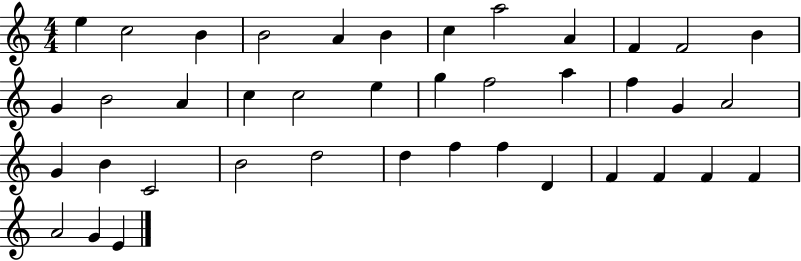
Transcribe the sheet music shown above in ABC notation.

X:1
T:
M:4/4
L:1/8
K:C
e2 c4 B2 | B4 A2 B2 | c2 a4 A2 | F2 F4 B2 |
G2 B4 A2 | c2 c4 e2 | g2 f4 a2 | f2 G2 A4 |
G2 B2 C4 | B4 d4 | d2 f2 f2 D2 | F2 F2 F2 F2 |
A4 G2 E2 |]